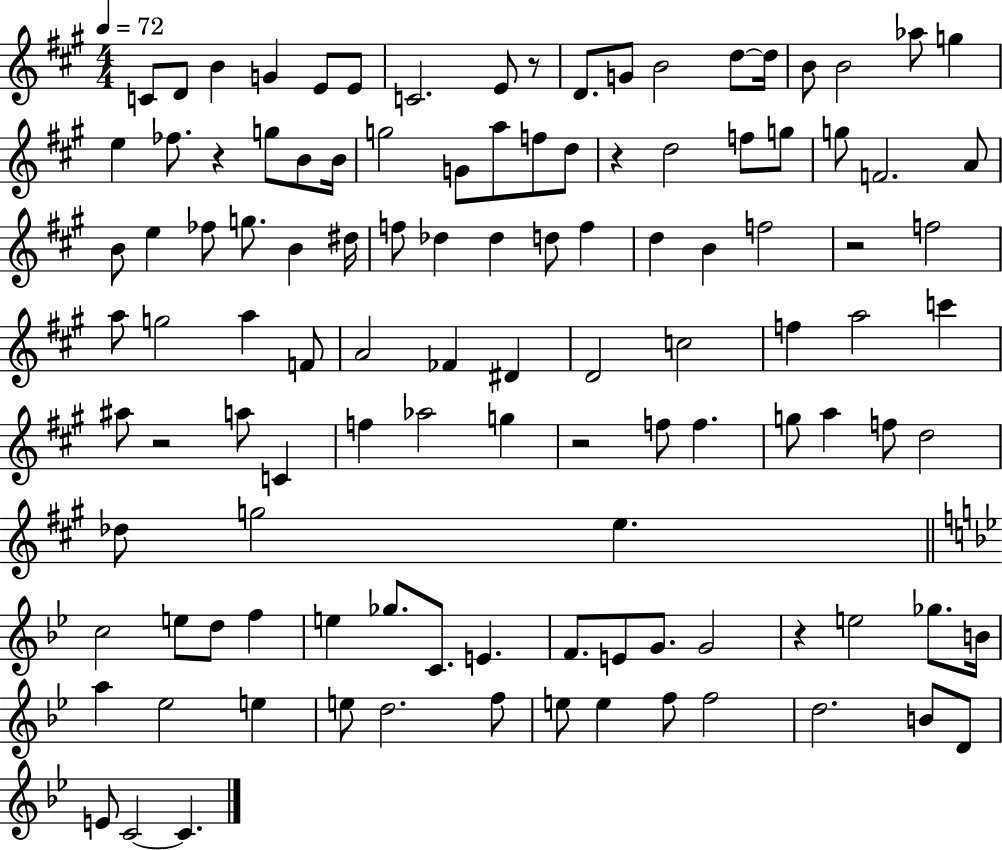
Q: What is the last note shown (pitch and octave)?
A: C4